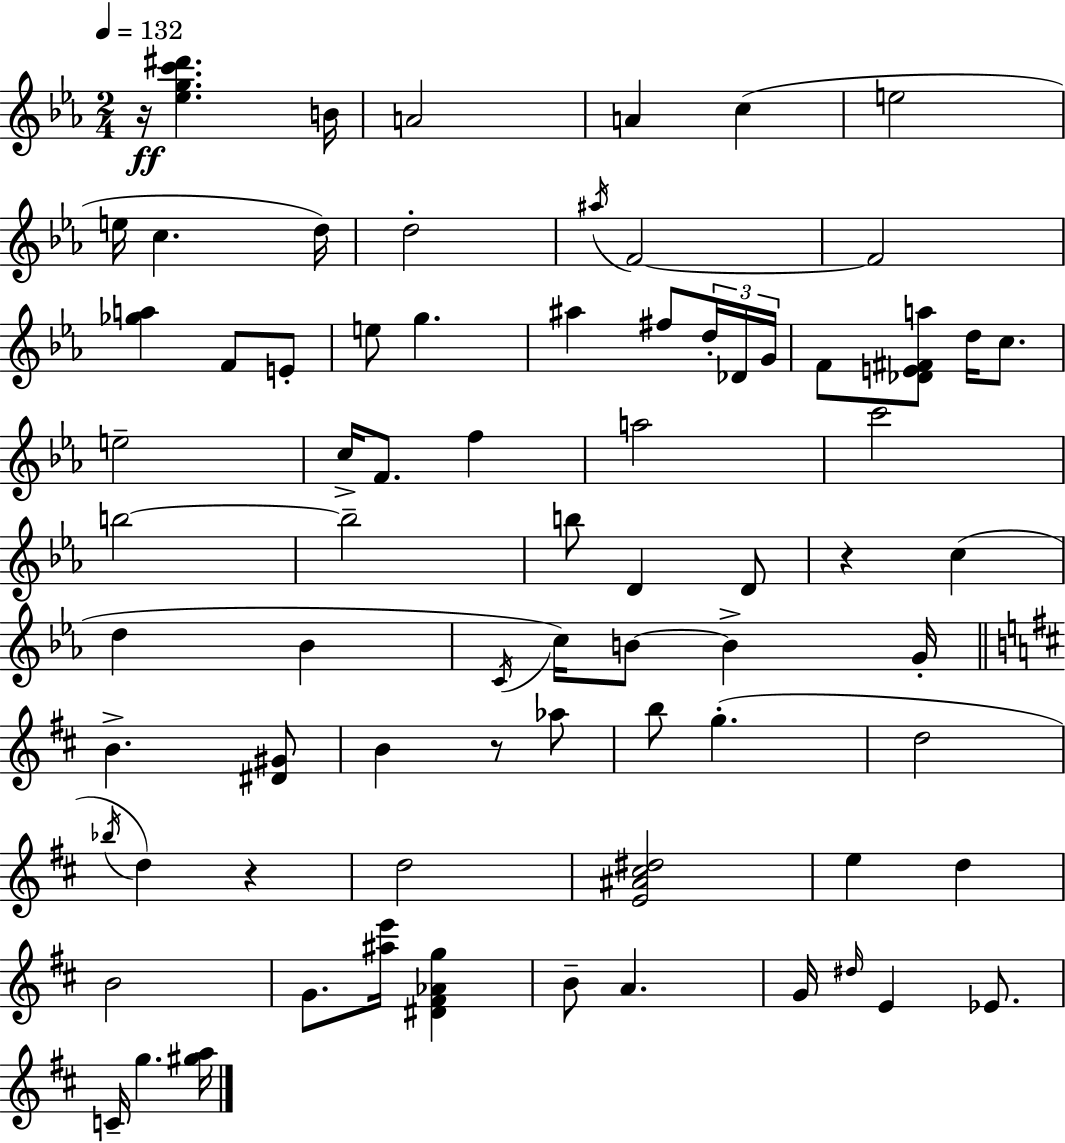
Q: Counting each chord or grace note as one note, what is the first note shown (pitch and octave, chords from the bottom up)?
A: [Eb5,G5,C6,D#6]